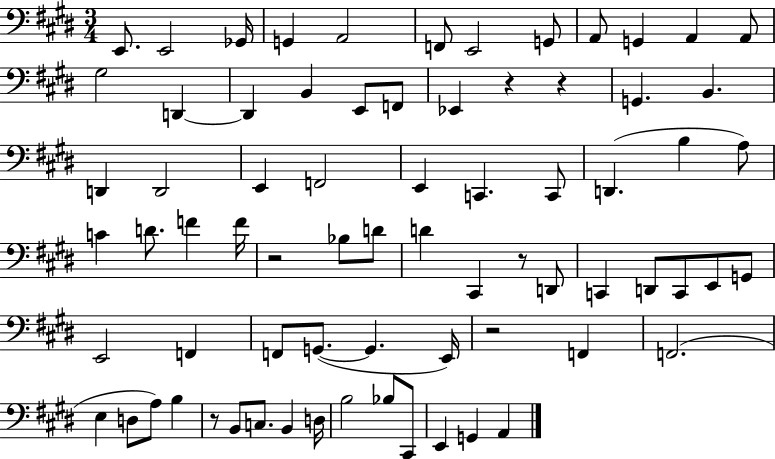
X:1
T:
M:3/4
L:1/8
K:E clef=bass
E,,3/2 E,,4 _G,,/2 | =G,,2 A,,4 | =F,, E,,4 =G,, | A,, =G,,2 A,,2 A,, |
G,4 =D,,2- | =D,,2 B,,2 E,, =F,, | _E,,2 z2 z2 | =G,,3 B,,3 |
=D,,2 =D,,4 | E,,2 =F,,4 | E,,2 =C,,3 =C,, | (=D,,3 B,2 A,) |
=C2 =D3/2 =F2 =F/2 | z4 _B, =D | =D2 C,,2 z =D,, | =C,,2 =D,, =C,, E,, =G,, |
E,,4 =F,,2 | =F,, (=G,,3/2- =G,,3 E,,/2) | z4 =F,,2 | (=F,,6 |
E,2 =D, A,) B,2 | z B,, =C,3/2 B,,2 =D,/2 | B,4 _B, C,, | E,,2 =G,,2 A,,2 |]